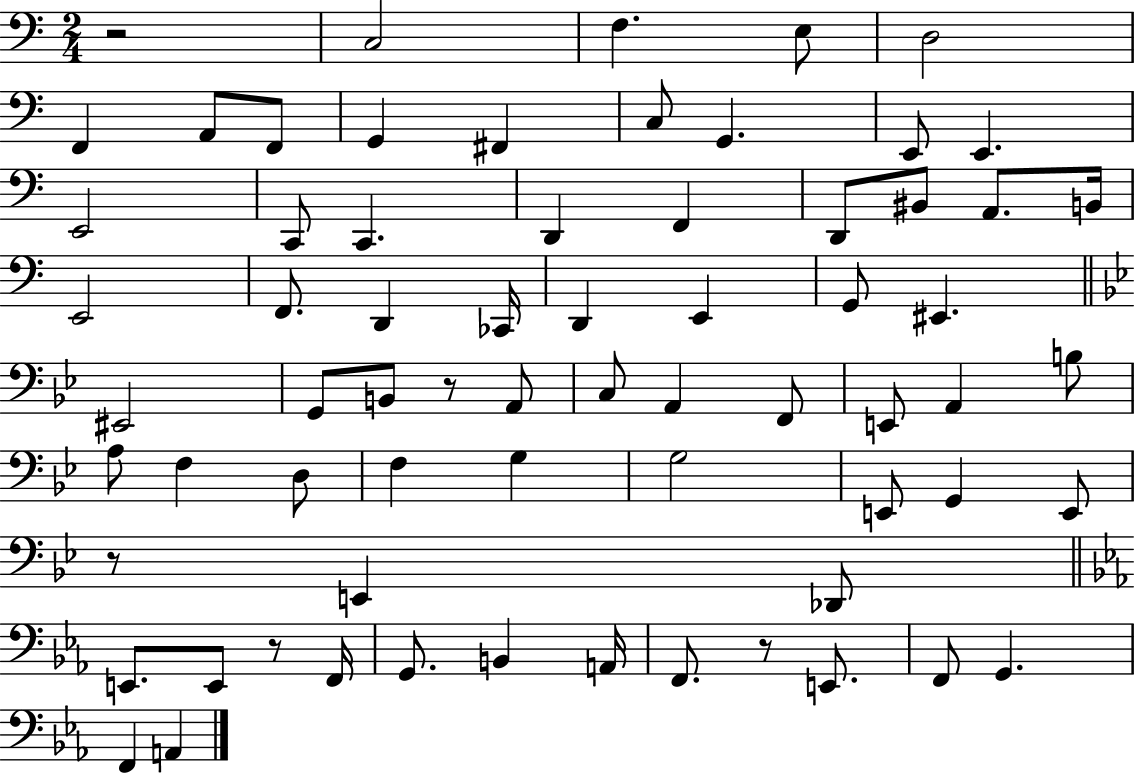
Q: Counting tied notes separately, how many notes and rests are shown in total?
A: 68